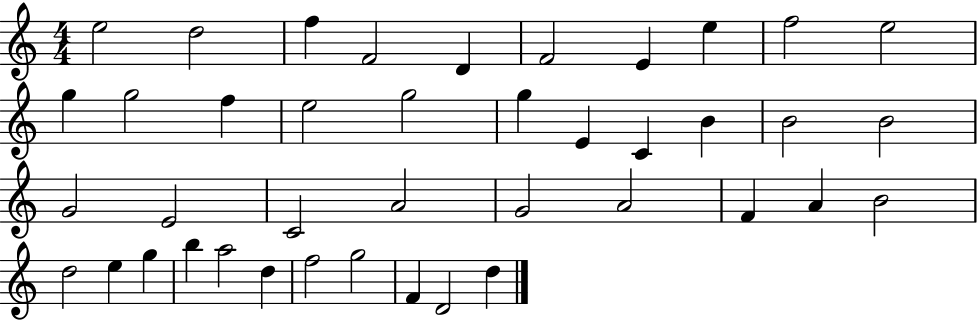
{
  \clef treble
  \numericTimeSignature
  \time 4/4
  \key c \major
  e''2 d''2 | f''4 f'2 d'4 | f'2 e'4 e''4 | f''2 e''2 | \break g''4 g''2 f''4 | e''2 g''2 | g''4 e'4 c'4 b'4 | b'2 b'2 | \break g'2 e'2 | c'2 a'2 | g'2 a'2 | f'4 a'4 b'2 | \break d''2 e''4 g''4 | b''4 a''2 d''4 | f''2 g''2 | f'4 d'2 d''4 | \break \bar "|."
}